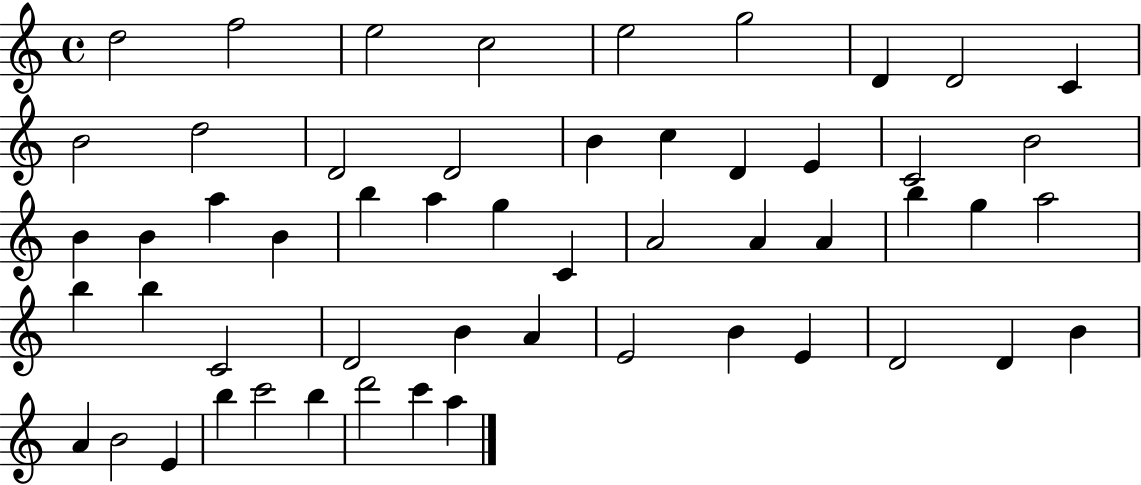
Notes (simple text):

D5/h F5/h E5/h C5/h E5/h G5/h D4/q D4/h C4/q B4/h D5/h D4/h D4/h B4/q C5/q D4/q E4/q C4/h B4/h B4/q B4/q A5/q B4/q B5/q A5/q G5/q C4/q A4/h A4/q A4/q B5/q G5/q A5/h B5/q B5/q C4/h D4/h B4/q A4/q E4/h B4/q E4/q D4/h D4/q B4/q A4/q B4/h E4/q B5/q C6/h B5/q D6/h C6/q A5/q